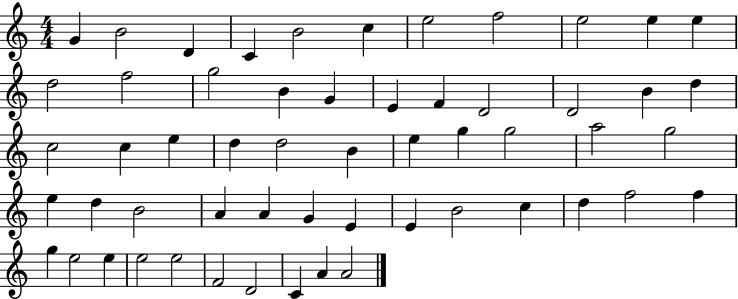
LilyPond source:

{
  \clef treble
  \numericTimeSignature
  \time 4/4
  \key c \major
  g'4 b'2 d'4 | c'4 b'2 c''4 | e''2 f''2 | e''2 e''4 e''4 | \break d''2 f''2 | g''2 b'4 g'4 | e'4 f'4 d'2 | d'2 b'4 d''4 | \break c''2 c''4 e''4 | d''4 d''2 b'4 | e''4 g''4 g''2 | a''2 g''2 | \break e''4 d''4 b'2 | a'4 a'4 g'4 e'4 | e'4 b'2 c''4 | d''4 f''2 f''4 | \break g''4 e''2 e''4 | e''2 e''2 | f'2 d'2 | c'4 a'4 a'2 | \break \bar "|."
}